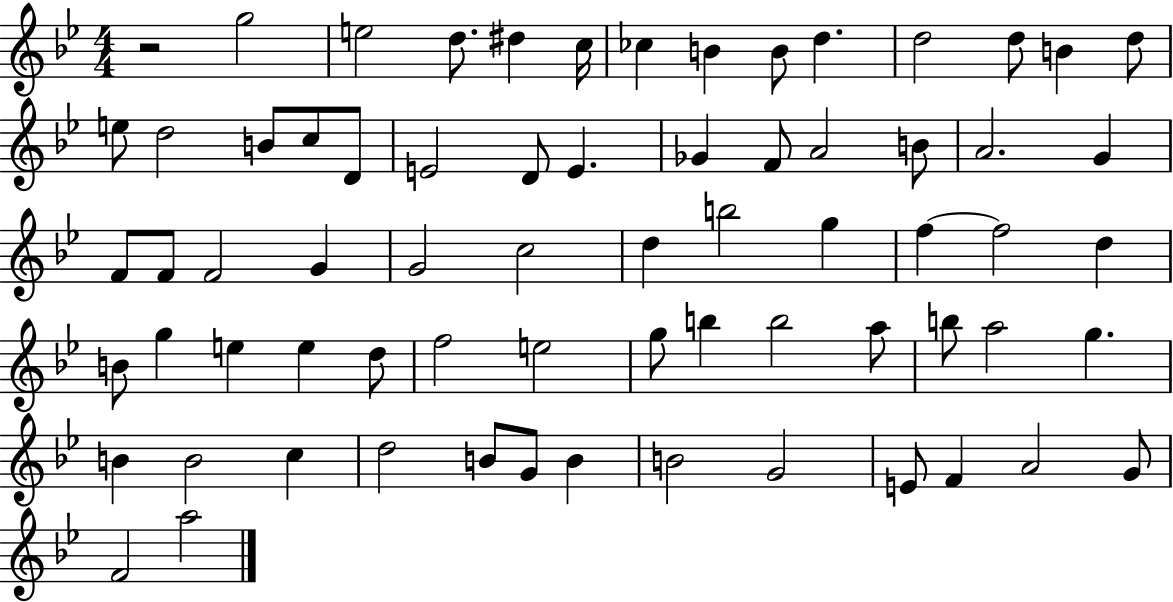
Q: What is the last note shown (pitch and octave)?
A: A5